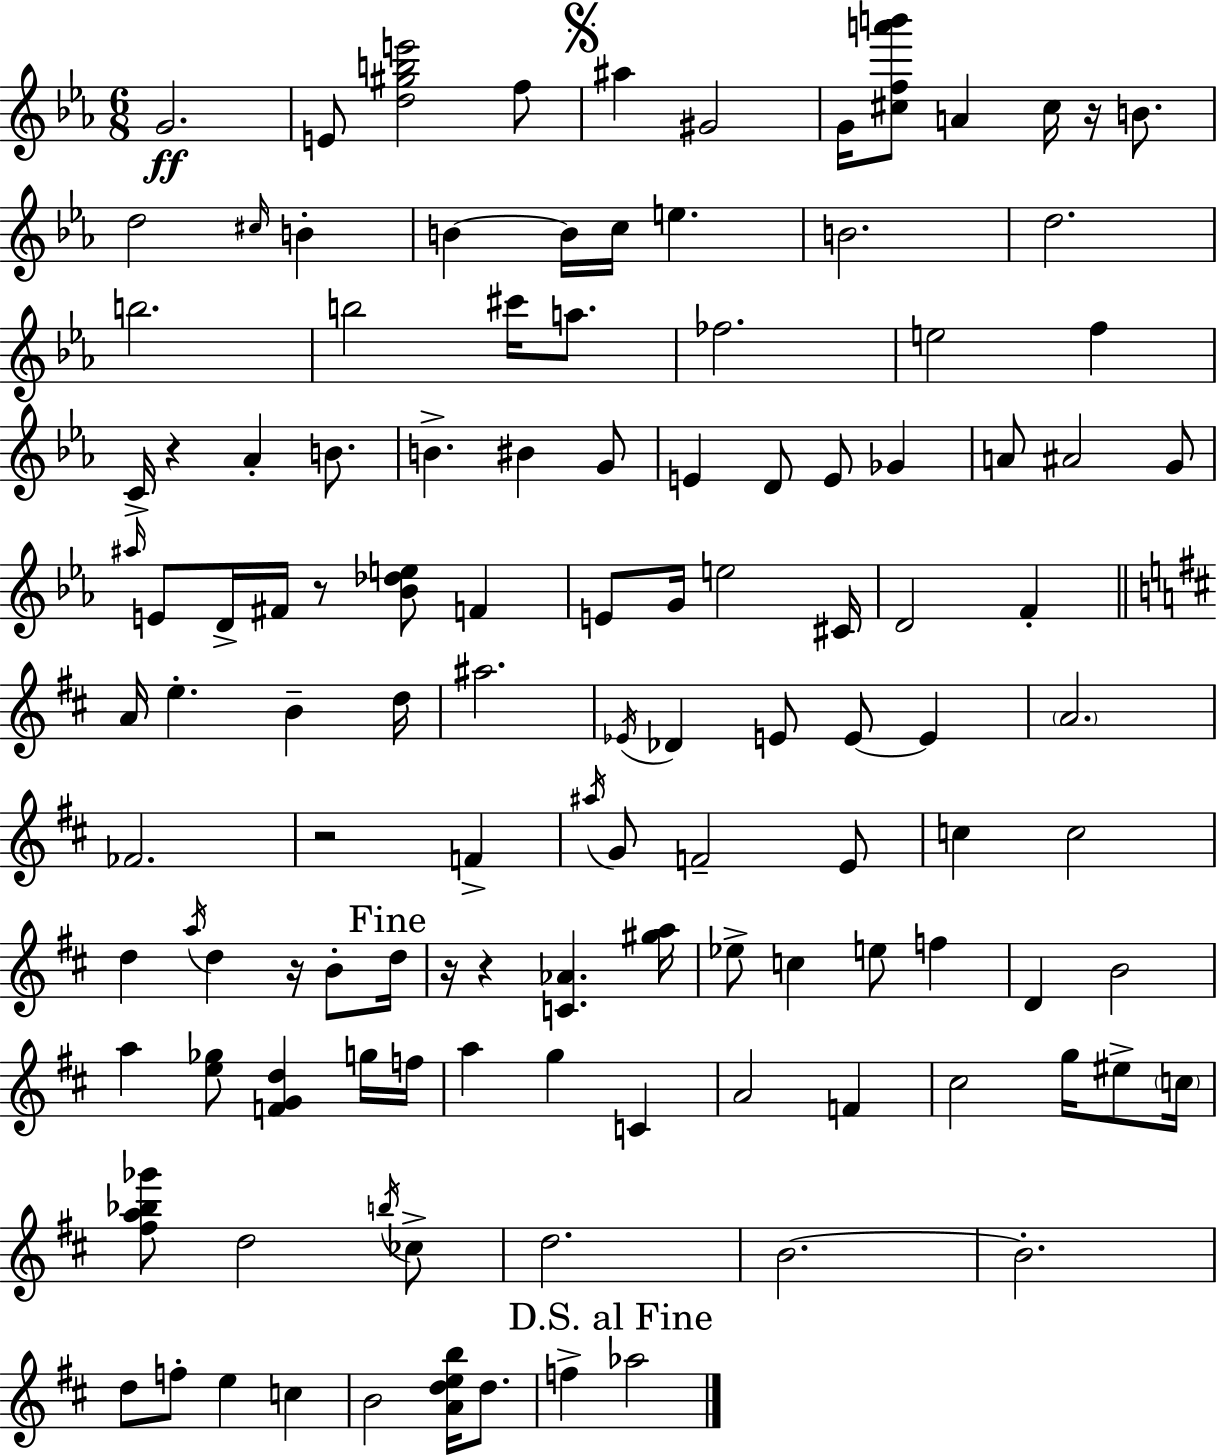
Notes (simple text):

G4/h. E4/e [D5,G#5,B5,E6]/h F5/e A#5/q G#4/h G4/s [C#5,F5,A6,B6]/e A4/q C#5/s R/s B4/e. D5/h {C#5/s} B4/q B4/q B4/s C5/s E5/q. B4/h. D5/h. B5/h. B5/h C#6/s A5/e. Fb5/h. E5/h F5/q C4/s R/q Ab4/q B4/e. B4/q. B#4/q G4/e E4/q D4/e E4/e Gb4/q A4/e A#4/h G4/e {A#5/s} E4/e D4/s F#4/s R/e [Bb4,Db5,E5]/e F4/q E4/e G4/s E5/h C#4/s D4/h F4/q A4/s E5/q. B4/q D5/s A#5/h. {Eb4/s} Db4/q E4/e E4/e E4/q A4/h. Fb4/h. R/h F4/q {A#5/s} G4/e F4/h E4/e C5/q C5/h D5/q {A5/s} D5/q R/s B4/e D5/s R/s R/q [C4,Ab4]/q. [G#5,A5]/s Eb5/e C5/q E5/e F5/q D4/q B4/h A5/q [E5,Gb5]/e [F4,G4,D5]/q G5/s F5/s A5/q G5/q C4/q A4/h F4/q C#5/h G5/s E#5/e C5/s [F#5,A5,Bb5,Gb6]/e D5/h {B5/s} Cb5/e D5/h. B4/h. B4/h. D5/e F5/e E5/q C5/q B4/h [A4,D5,E5,B5]/s D5/e. F5/q Ab5/h